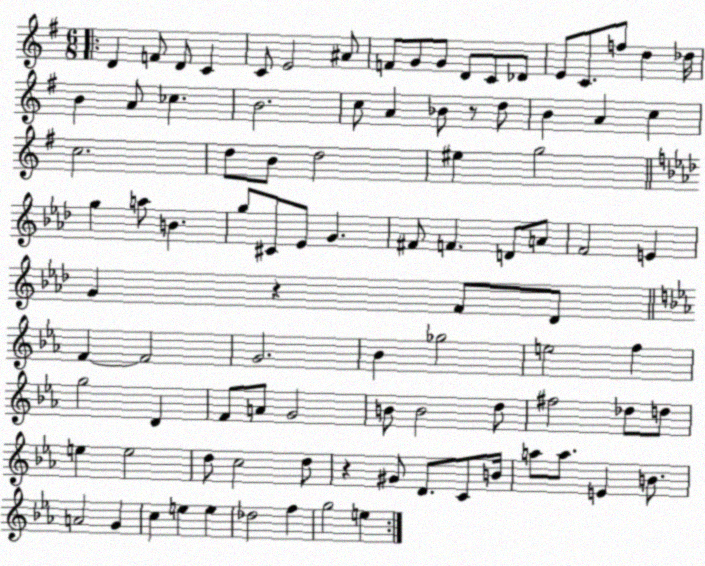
X:1
T:
M:6/8
L:1/8
K:G
|: D2 =F D C2 | C E4 ^A | =F G G D C _D | E C3/2 =f d2 _d/2 |
B2 A _c3 | B6 | c A2 _B z d | B2 A2 c2 |
c6 | d B d4 | ^e2 g4 ||
K:Fm
g2 =a =B3 | g ^C E G3 | ^F =F3 =D =A | F4 =E2 |
G2 z2 F D ||
K:Eb
F2- F4 | G6 | B2 _g4 | =e4 f2 |
g4 D2 | F =A G4 | =B =B4 d | ^f4 _d =d |
=e2 =e4 | d c4 d | z2 ^G D3/2 C =B/2 | =a =a3/2 =E2 =B3/2 |
=A4 G2 | c2 =e2 =e2 | _d4 f2 | g4 =e2 :|